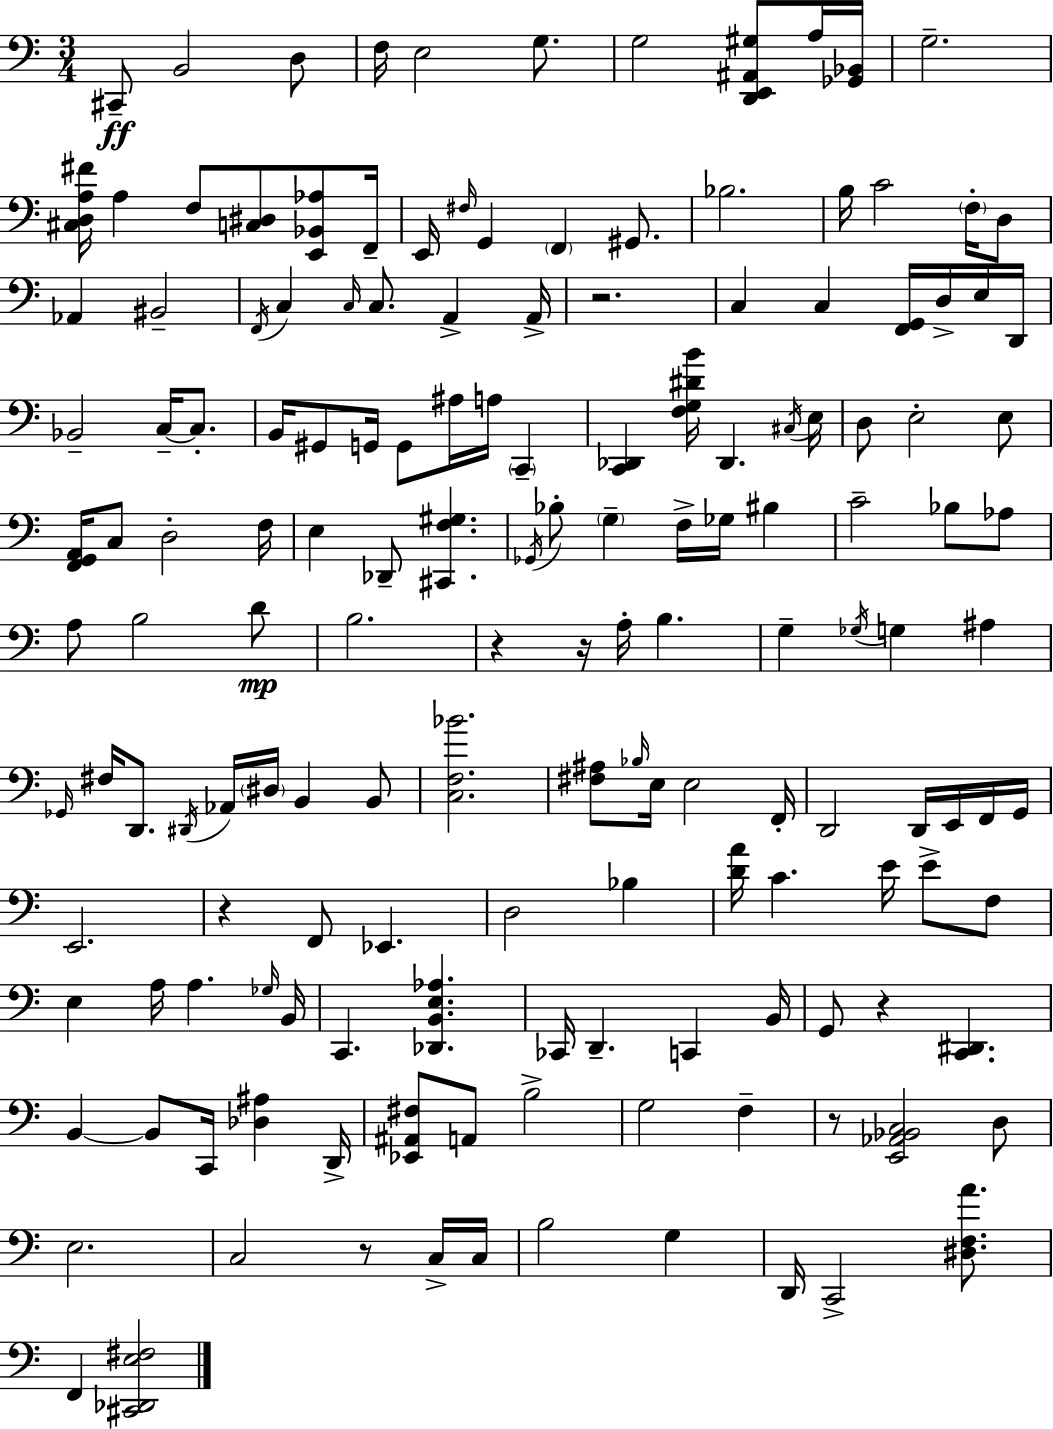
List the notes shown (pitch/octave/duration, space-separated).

C#2/e B2/h D3/e F3/s E3/h G3/e. G3/h [D2,E2,A#2,G#3]/e A3/s [Gb2,Bb2]/s G3/h. [C#3,D3,A3,F#4]/s A3/q F3/e [C3,D#3]/e [E2,Bb2,Ab3]/e F2/s E2/s {F#3/s} G2/q F2/q G#2/e. Bb3/h. B3/s C4/h F3/s D3/e Ab2/q B#2/h {F2/s} C3/q {C3/s} C3/e. A2/q A2/s R/h. C3/q C3/q [F2,G2]/s D3/s E3/s D2/s Bb2/h C3/s C3/e. B2/s G#2/e G2/s G2/e A#3/s A3/s C2/q [C2,Db2]/q [F3,G3,D#4,B4]/s Db2/q. {C#3/s} E3/s D3/e E3/h E3/e [F2,G2,A2]/s C3/e D3/h F3/s E3/q Db2/e [C#2,F3,G#3]/q. {Gb2/s} Bb3/e G3/q F3/s Gb3/s B#3/q C4/h Bb3/e Ab3/e A3/e B3/h D4/e B3/h. R/q R/s A3/s B3/q. G3/q {Gb3/s} G3/q A#3/q {Gb2/s} F#3/s D2/e. {D#2/s} Ab2/s D#3/s B2/q B2/e [C3,F3,Bb4]/h. [F#3,A#3]/e {Bb3/s} E3/s E3/h F2/s D2/h D2/s E2/s F2/s G2/s E2/h. R/q F2/e Eb2/q. D3/h Bb3/q [D4,A4]/s C4/q. E4/s E4/e F3/e E3/q A3/s A3/q. {Gb3/s} B2/s C2/q. [Db2,B2,E3,Ab3]/q. Cb2/s D2/q. C2/q B2/s G2/e R/q [C2,D#2]/q. B2/q B2/e C2/s [Db3,A#3]/q D2/s [Eb2,A#2,F#3]/e A2/e B3/h G3/h F3/q R/e [E2,Ab2,Bb2,C3]/h D3/e E3/h. C3/h R/e C3/s C3/s B3/h G3/q D2/s C2/h [D#3,F3,A4]/e. F2/q [C#2,Db2,E3,F#3]/h